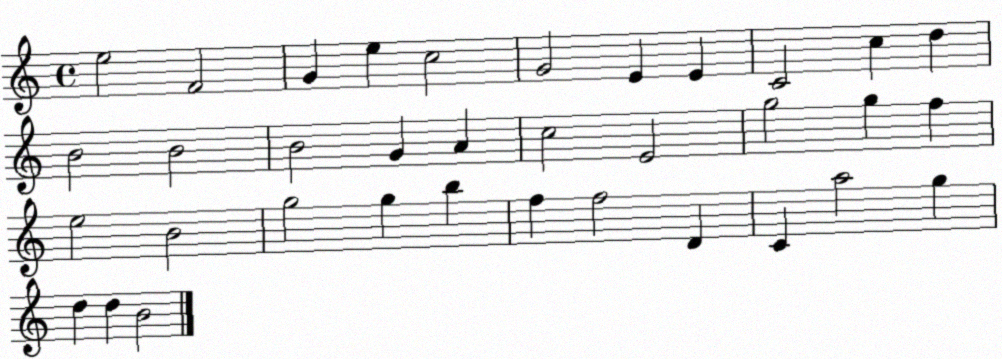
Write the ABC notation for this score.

X:1
T:
M:C
L:1/8
K:C
e4 F4 | G2 e2 c4 | G4 E2 E2 | C4 c2 d2 |
B4 B4 | B4 G2 A2 | c4 E4 | g4 g2 f2 |
e4 B4 | g4 g2 b2 | f2 f4 D2 | C2 a4 g2 |
d2 d2 B4 |]